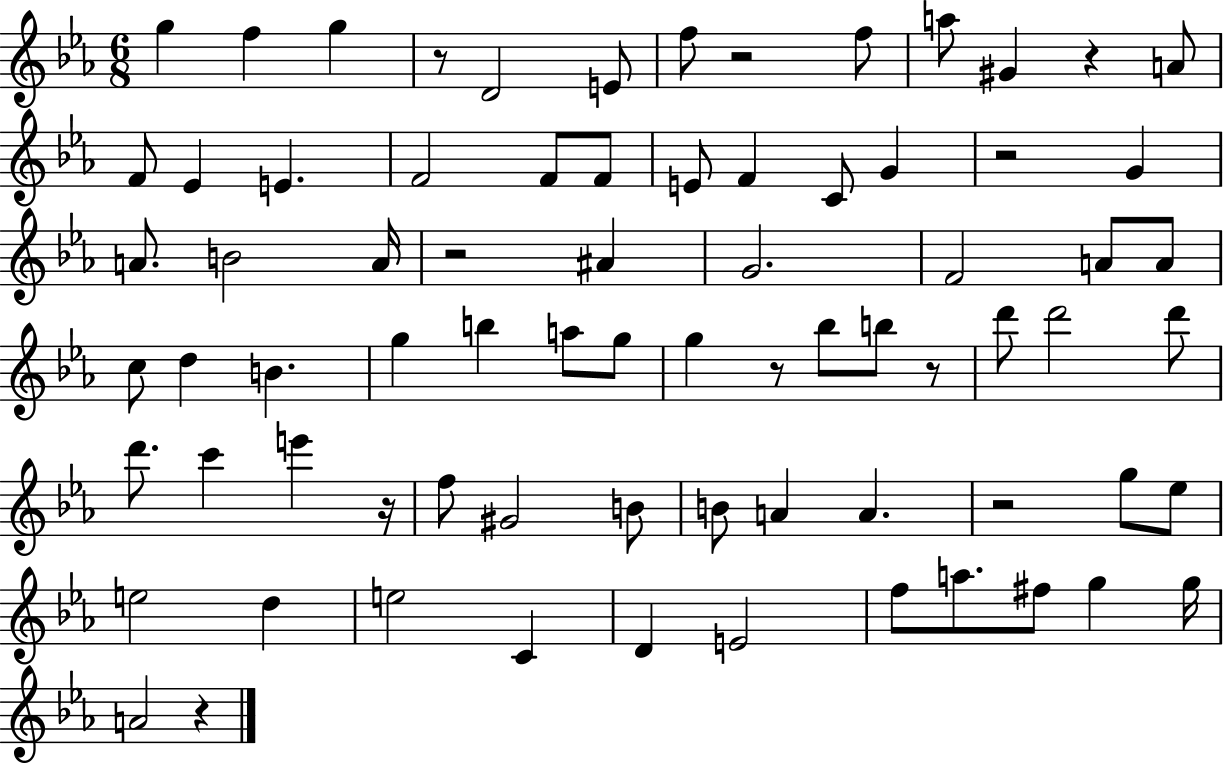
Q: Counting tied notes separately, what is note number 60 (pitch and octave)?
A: F5